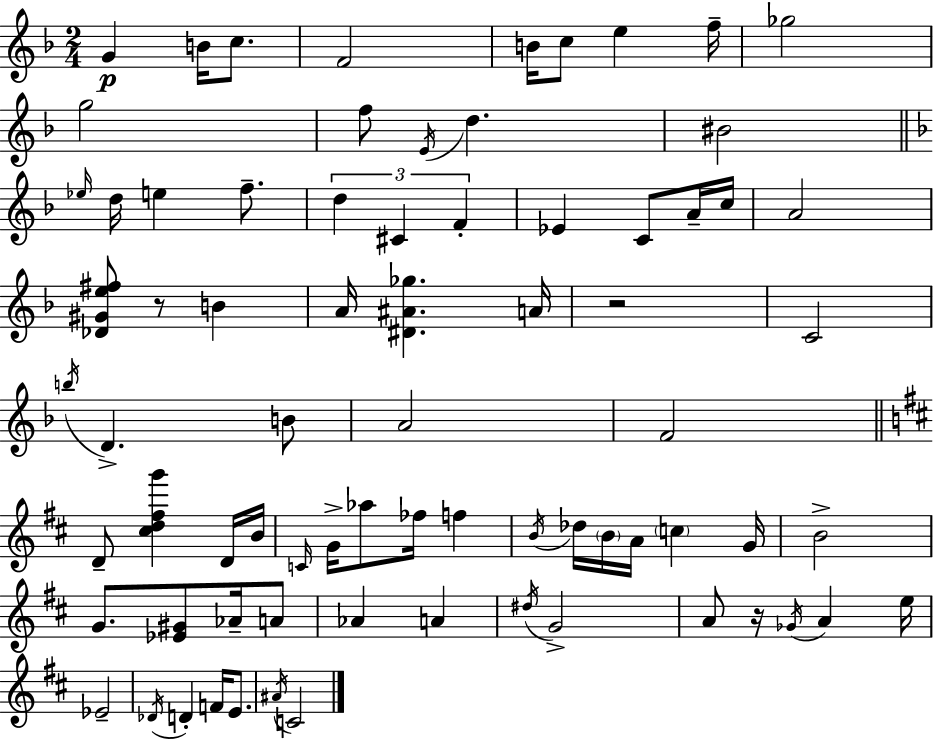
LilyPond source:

{
  \clef treble
  \numericTimeSignature
  \time 2/4
  \key f \major
  g'4\p b'16 c''8. | f'2 | b'16 c''8 e''4 f''16-- | ges''2 | \break g''2 | f''8 \acciaccatura { e'16 } d''4. | bis'2 | \bar "||" \break \key f \major \grace { ees''16 } d''16 e''4 f''8.-- | \tuplet 3/2 { d''4 cis'4 f'4-. } | ees'4 c'8 a'16-- c''16 | a'2 | \break <des' gis' e'' fis''>8 r8 b'4 | a'16 <dis' ais' ges''>4. a'16 | r2 | c'2 | \break \acciaccatura { b''16 } d'4.-> b'8 | a'2 | f'2 | \bar "||" \break \key d \major d'8-- <cis'' d'' fis'' g'''>4 d'16 b'16 | \grace { c'16 } g'16-> aes''8 fes''16 f''4 | \acciaccatura { b'16 } des''16 \parenthesize b'16 a'16 \parenthesize c''4 g'16 | b'2-> | \break g'8. <ees' gis'>8 aes'16-- a'8 | aes'4 a'4 | \acciaccatura { dis''16 } g'2-> | a'8 r16 \acciaccatura { ges'16 } a'4 e''16 | \break ees'2-- | \acciaccatura { des'16 } d'4-. f'16 e'8. | \acciaccatura { ais'16 } c'2 | \bar "|."
}